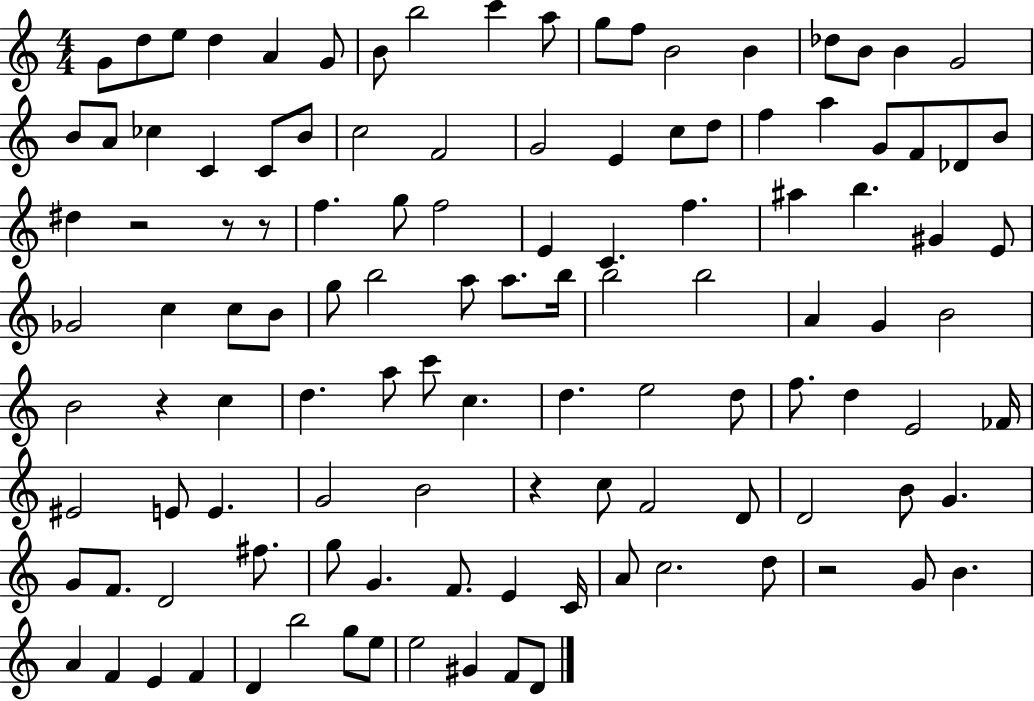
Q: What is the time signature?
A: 4/4